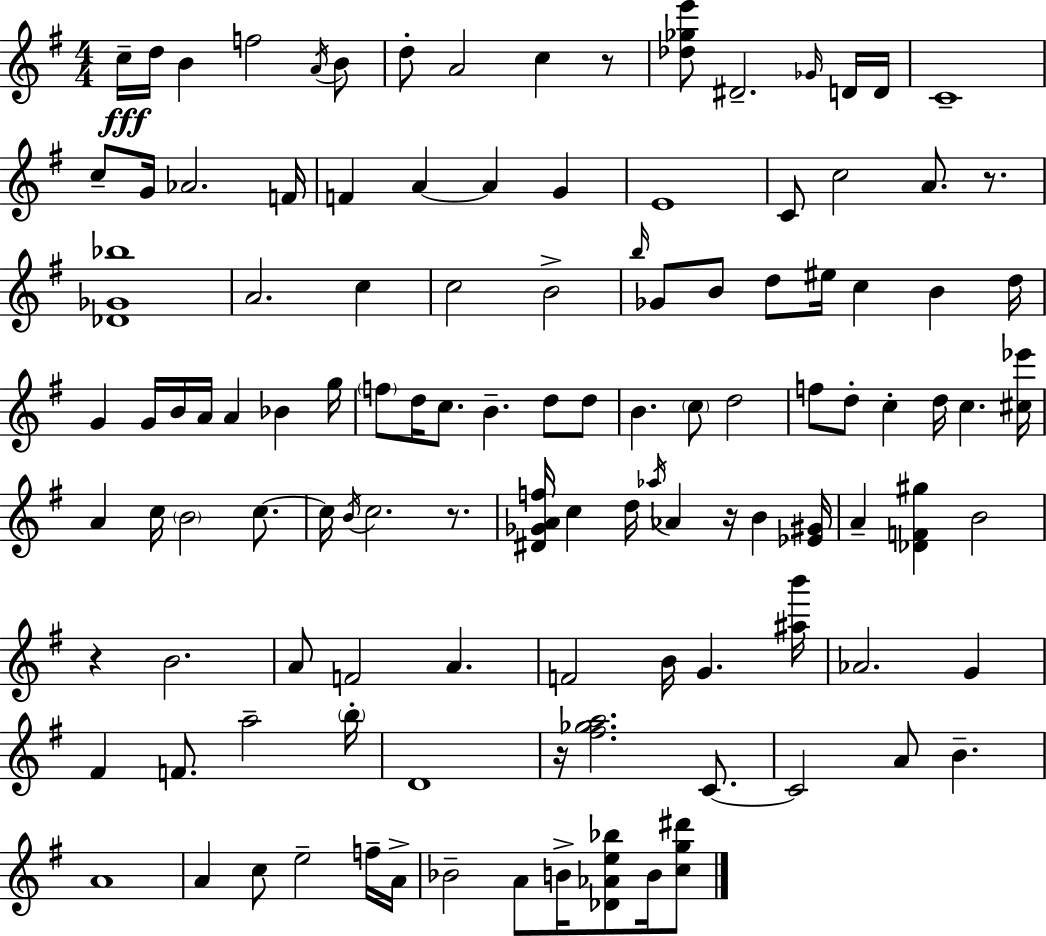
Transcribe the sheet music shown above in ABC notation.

X:1
T:
M:4/4
L:1/8
K:G
!fff!!tenuto!c/2 d/2 B2 =f4 {/A/2} B | .d A4 c2 z | [_d_ge'] !tenuto!^D6 {_G/2} =D/2 =D/2 | !tenuto!C8 |
!tenuto!c G/2 _A6 =F/2 | =F2 A2- A2 G2 | E8 | C c4 A3/2 z3/2 |
[_D_G_b]8 | A6 c2 | c4 !accent!B4 | {b/2} _G B d ^e/2 c2 B2 d/2 |
G2 G/2 B/2 A/2 A2 _B2 g/2 | =f d/2 c3/2 !tenuto!B3 d d | B3 c d4 | =f .d .c2 d/2 c3 [^c_e']/2 |
A2 c/2 B4 c3/2- | c/2 {/B/2} c6 z3/2 | [^D_GA=f]/2 c2 =d/2 {/_a/2} _A2 z/2 B2 [_E^G]/2 | !tenuto!A2 [_D=F^g]2 B4 |
z2 B6 | A =F4 A3 | =F4 B/2 G3 [^ab']/2 | _A6 G2 |
F2 =F3/2 !tenuto!a4 .b/2 | D8 | z/2 [f_ga]6 C3/2- | C4 A !tenuto!B3 |
A8 | A2 c !tenuto!e4 !tenuto!=f/2 !accent!A/2 | !tenuto!_B4 A !accent!=B/2 [_D_Ae_b] =B/2 [cg^d'] |]